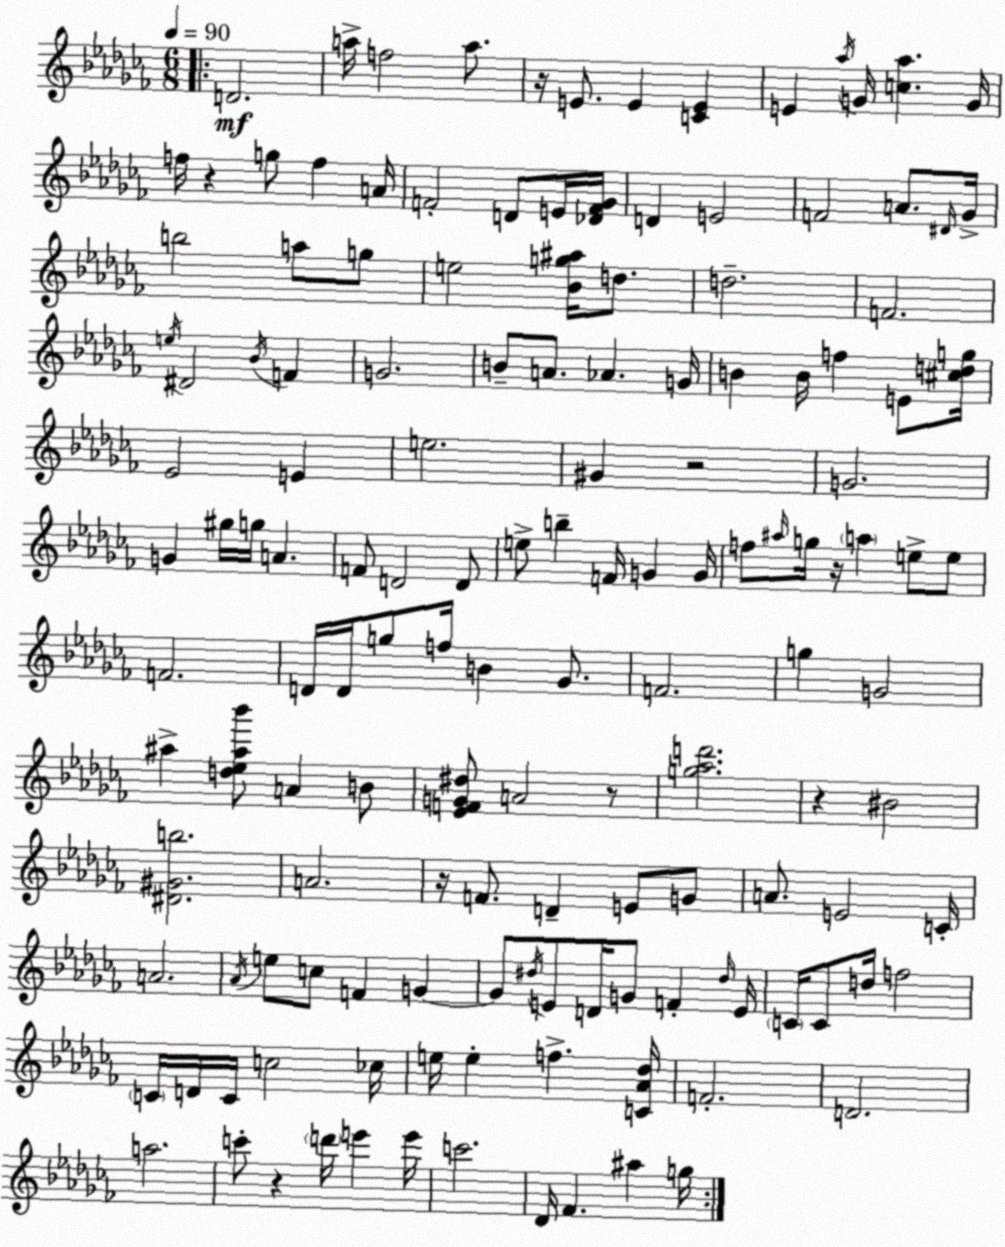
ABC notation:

X:1
T:
M:6/8
L:1/8
Q:1/4=90
K:Abm
|: !mf!=D6 | !accent!=a/2 =f4 =a3/2 | z/2 =E3/2 =E2 [=C=E]2 | =E2 {/a/2} =G/2 [=ca]3 =G/2 |
=f/2 z2 =g =f2 =A/2 | .=F4 =D =E/2 [_D=FG]/2 | =D2 =E4 | =F4 =A3/2 {^D/2} !accent!G/2 |
=b4 =a =g | =e4 [B=g^a]/2 =d3/2 | !tenuto!=d6 | =F6 |
{/=e/2} ^D4 {/B/2} =F2 | =G6 | !tenuto!=B =A3/2 _A3 =G/2 | =B2 =B/2 =f2 =E [^c=d=g]/2 |
E4 =E2 | =e6 | ^G2 z4 | =G6 |
=G2 ^g/2 =g/2 =A3 | =F =D4 =D | !accent!=e !tenuto!=b2 =F/2 =G2 =G/2 | =f {^a/2} =g/2 z/2 =a2 !accent!=e =e |
=F6 | =D/2 =D/2 =g =f/2 =B2 _G3/2 | =F6 | =g2 =G4 |
!accent!^a2 [=de^ab'] =A2 =B | [E=F=G^d] =A4 z | [=ga=d']6 | z2 ^B4 |
[^D^G=b]6 | =A6 | z/2 =F3/2 !tenuto!=D2 =E =G | =A3/2 =E4 .=C/2 |
=A6 | {/A/2} =e =c =F2 =G2- | =G {/^d/2} =E =D/2 =G .=F2 {^d/2} =E/2 | =C/2 =C =d/2 =f4 |
=C/2 =D/2 =C/2 =c4 _c/2 | =e/2 .=e2 !accent!=f3 [=CAd]/2 | .=F6 | =D6 |
=a6 | .=c' z2 =d'/2 =e'2 =e'/2 | =c'6 | D/2 F3 ^a2 =g/2 :|